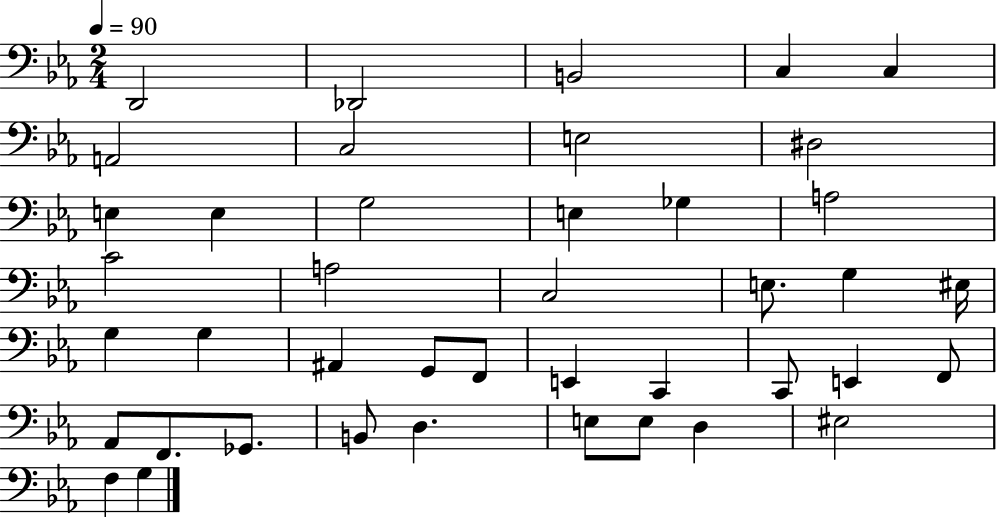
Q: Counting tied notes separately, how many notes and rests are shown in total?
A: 42